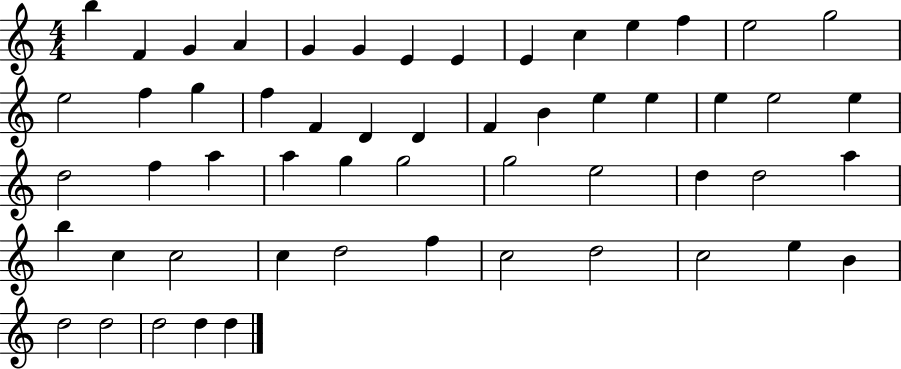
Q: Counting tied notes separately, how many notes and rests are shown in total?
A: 55